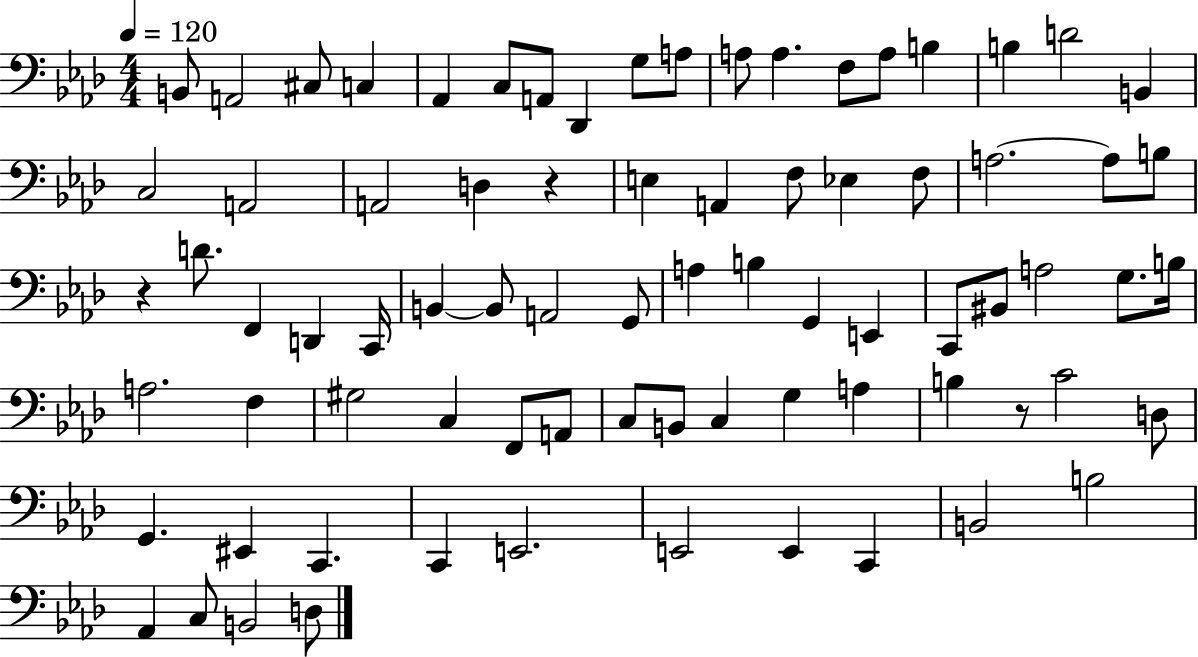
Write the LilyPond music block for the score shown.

{
  \clef bass
  \numericTimeSignature
  \time 4/4
  \key aes \major
  \tempo 4 = 120
  b,8 a,2 cis8 c4 | aes,4 c8 a,8 des,4 g8 a8 | a8 a4. f8 a8 b4 | b4 d'2 b,4 | \break c2 a,2 | a,2 d4 r4 | e4 a,4 f8 ees4 f8 | a2.~ a8 b8 | \break r4 d'8. f,4 d,4 c,16 | b,4~ b,8 a,2 g,8 | a4 b4 g,4 e,4 | c,8 bis,8 a2 g8. b16 | \break a2. f4 | gis2 c4 f,8 a,8 | c8 b,8 c4 g4 a4 | b4 r8 c'2 d8 | \break g,4. eis,4 c,4. | c,4 e,2. | e,2 e,4 c,4 | b,2 b2 | \break aes,4 c8 b,2 d8 | \bar "|."
}